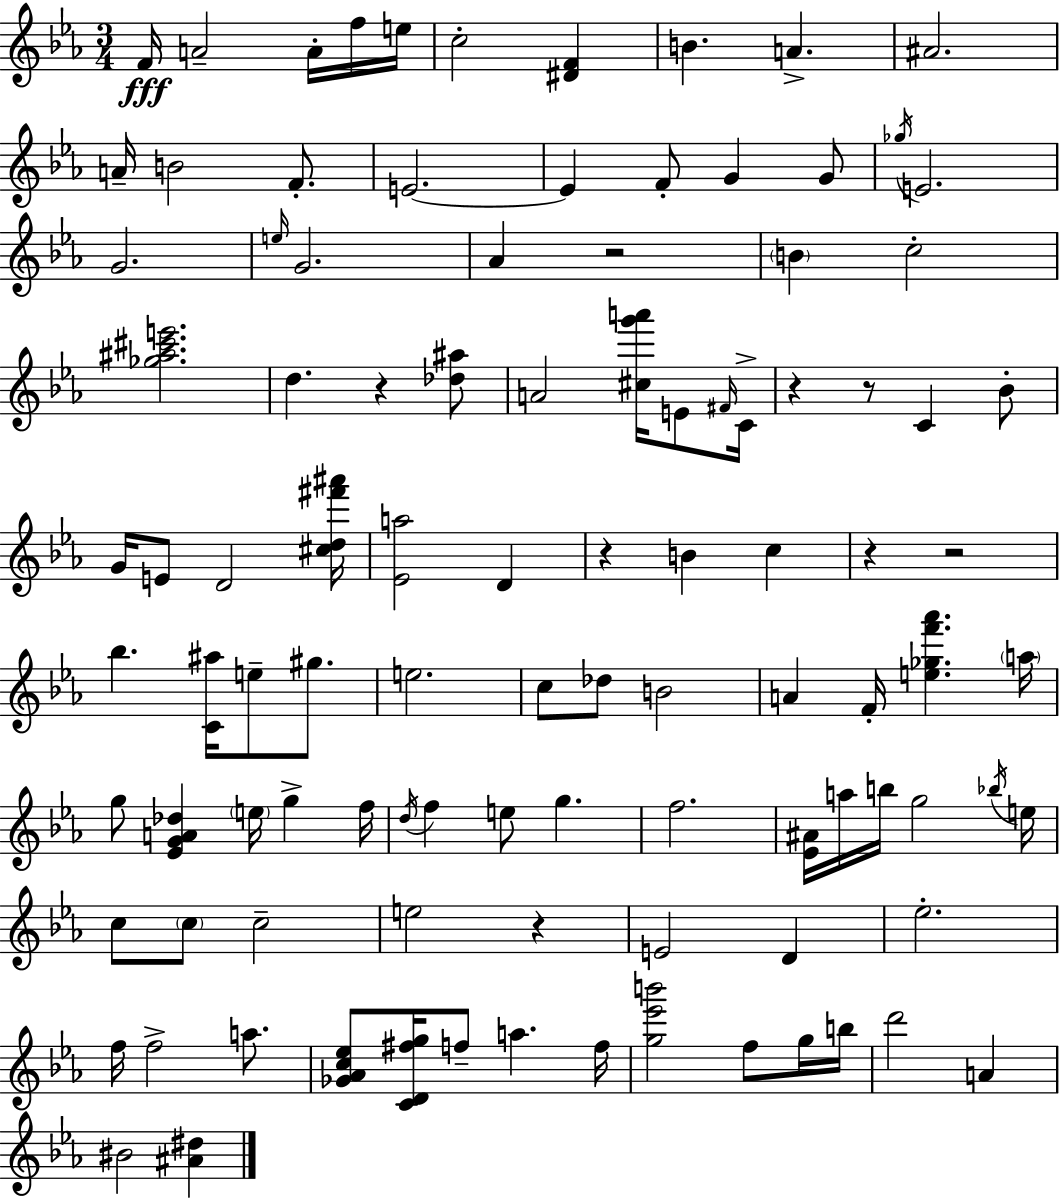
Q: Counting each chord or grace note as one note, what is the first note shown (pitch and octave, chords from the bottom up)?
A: F4